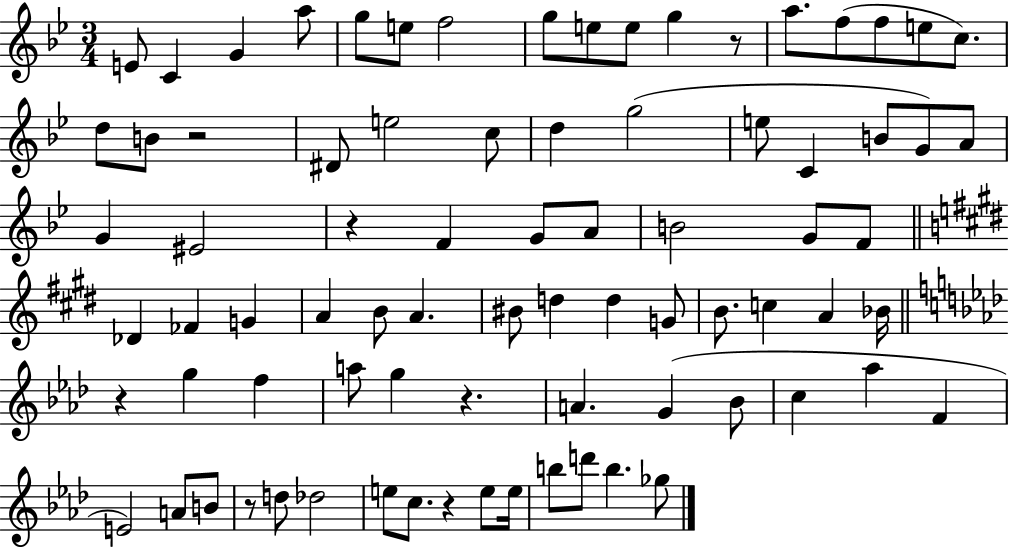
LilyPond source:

{
  \clef treble
  \numericTimeSignature
  \time 3/4
  \key bes \major
  e'8 c'4 g'4 a''8 | g''8 e''8 f''2 | g''8 e''8 e''8 g''4 r8 | a''8. f''8( f''8 e''8 c''8.) | \break d''8 b'8 r2 | dis'8 e''2 c''8 | d''4 g''2( | e''8 c'4 b'8 g'8) a'8 | \break g'4 eis'2 | r4 f'4 g'8 a'8 | b'2 g'8 f'8 | \bar "||" \break \key e \major des'4 fes'4 g'4 | a'4 b'8 a'4. | bis'8 d''4 d''4 g'8 | b'8. c''4 a'4 bes'16 | \break \bar "||" \break \key f \minor r4 g''4 f''4 | a''8 g''4 r4. | a'4. g'4( bes'8 | c''4 aes''4 f'4 | \break e'2) a'8 b'8 | r8 d''8 des''2 | e''8 c''8. r4 e''8 e''16 | b''8 d'''8 b''4. ges''8 | \break \bar "|."
}